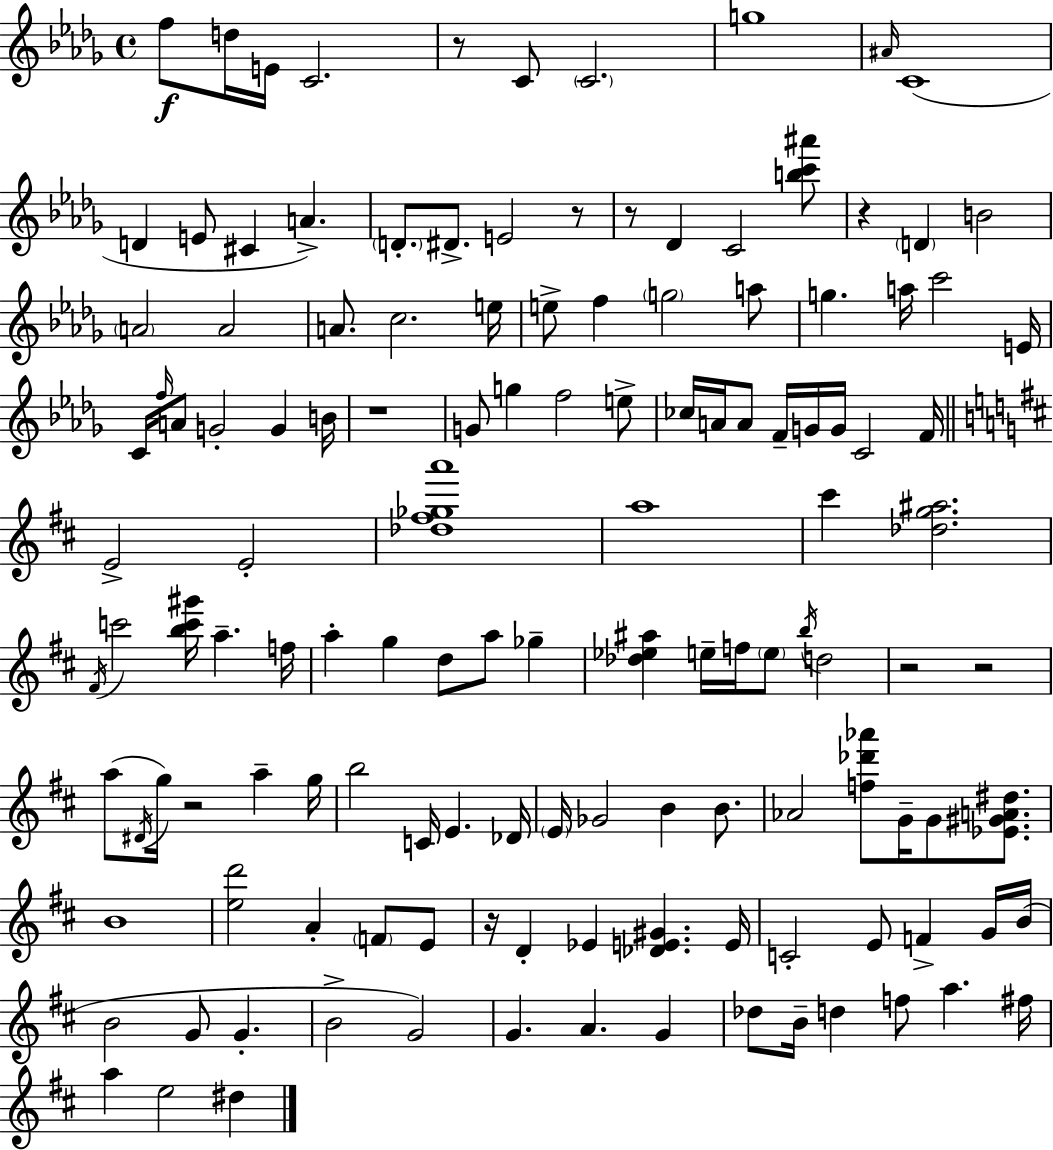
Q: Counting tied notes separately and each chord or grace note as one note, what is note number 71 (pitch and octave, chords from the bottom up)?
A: F5